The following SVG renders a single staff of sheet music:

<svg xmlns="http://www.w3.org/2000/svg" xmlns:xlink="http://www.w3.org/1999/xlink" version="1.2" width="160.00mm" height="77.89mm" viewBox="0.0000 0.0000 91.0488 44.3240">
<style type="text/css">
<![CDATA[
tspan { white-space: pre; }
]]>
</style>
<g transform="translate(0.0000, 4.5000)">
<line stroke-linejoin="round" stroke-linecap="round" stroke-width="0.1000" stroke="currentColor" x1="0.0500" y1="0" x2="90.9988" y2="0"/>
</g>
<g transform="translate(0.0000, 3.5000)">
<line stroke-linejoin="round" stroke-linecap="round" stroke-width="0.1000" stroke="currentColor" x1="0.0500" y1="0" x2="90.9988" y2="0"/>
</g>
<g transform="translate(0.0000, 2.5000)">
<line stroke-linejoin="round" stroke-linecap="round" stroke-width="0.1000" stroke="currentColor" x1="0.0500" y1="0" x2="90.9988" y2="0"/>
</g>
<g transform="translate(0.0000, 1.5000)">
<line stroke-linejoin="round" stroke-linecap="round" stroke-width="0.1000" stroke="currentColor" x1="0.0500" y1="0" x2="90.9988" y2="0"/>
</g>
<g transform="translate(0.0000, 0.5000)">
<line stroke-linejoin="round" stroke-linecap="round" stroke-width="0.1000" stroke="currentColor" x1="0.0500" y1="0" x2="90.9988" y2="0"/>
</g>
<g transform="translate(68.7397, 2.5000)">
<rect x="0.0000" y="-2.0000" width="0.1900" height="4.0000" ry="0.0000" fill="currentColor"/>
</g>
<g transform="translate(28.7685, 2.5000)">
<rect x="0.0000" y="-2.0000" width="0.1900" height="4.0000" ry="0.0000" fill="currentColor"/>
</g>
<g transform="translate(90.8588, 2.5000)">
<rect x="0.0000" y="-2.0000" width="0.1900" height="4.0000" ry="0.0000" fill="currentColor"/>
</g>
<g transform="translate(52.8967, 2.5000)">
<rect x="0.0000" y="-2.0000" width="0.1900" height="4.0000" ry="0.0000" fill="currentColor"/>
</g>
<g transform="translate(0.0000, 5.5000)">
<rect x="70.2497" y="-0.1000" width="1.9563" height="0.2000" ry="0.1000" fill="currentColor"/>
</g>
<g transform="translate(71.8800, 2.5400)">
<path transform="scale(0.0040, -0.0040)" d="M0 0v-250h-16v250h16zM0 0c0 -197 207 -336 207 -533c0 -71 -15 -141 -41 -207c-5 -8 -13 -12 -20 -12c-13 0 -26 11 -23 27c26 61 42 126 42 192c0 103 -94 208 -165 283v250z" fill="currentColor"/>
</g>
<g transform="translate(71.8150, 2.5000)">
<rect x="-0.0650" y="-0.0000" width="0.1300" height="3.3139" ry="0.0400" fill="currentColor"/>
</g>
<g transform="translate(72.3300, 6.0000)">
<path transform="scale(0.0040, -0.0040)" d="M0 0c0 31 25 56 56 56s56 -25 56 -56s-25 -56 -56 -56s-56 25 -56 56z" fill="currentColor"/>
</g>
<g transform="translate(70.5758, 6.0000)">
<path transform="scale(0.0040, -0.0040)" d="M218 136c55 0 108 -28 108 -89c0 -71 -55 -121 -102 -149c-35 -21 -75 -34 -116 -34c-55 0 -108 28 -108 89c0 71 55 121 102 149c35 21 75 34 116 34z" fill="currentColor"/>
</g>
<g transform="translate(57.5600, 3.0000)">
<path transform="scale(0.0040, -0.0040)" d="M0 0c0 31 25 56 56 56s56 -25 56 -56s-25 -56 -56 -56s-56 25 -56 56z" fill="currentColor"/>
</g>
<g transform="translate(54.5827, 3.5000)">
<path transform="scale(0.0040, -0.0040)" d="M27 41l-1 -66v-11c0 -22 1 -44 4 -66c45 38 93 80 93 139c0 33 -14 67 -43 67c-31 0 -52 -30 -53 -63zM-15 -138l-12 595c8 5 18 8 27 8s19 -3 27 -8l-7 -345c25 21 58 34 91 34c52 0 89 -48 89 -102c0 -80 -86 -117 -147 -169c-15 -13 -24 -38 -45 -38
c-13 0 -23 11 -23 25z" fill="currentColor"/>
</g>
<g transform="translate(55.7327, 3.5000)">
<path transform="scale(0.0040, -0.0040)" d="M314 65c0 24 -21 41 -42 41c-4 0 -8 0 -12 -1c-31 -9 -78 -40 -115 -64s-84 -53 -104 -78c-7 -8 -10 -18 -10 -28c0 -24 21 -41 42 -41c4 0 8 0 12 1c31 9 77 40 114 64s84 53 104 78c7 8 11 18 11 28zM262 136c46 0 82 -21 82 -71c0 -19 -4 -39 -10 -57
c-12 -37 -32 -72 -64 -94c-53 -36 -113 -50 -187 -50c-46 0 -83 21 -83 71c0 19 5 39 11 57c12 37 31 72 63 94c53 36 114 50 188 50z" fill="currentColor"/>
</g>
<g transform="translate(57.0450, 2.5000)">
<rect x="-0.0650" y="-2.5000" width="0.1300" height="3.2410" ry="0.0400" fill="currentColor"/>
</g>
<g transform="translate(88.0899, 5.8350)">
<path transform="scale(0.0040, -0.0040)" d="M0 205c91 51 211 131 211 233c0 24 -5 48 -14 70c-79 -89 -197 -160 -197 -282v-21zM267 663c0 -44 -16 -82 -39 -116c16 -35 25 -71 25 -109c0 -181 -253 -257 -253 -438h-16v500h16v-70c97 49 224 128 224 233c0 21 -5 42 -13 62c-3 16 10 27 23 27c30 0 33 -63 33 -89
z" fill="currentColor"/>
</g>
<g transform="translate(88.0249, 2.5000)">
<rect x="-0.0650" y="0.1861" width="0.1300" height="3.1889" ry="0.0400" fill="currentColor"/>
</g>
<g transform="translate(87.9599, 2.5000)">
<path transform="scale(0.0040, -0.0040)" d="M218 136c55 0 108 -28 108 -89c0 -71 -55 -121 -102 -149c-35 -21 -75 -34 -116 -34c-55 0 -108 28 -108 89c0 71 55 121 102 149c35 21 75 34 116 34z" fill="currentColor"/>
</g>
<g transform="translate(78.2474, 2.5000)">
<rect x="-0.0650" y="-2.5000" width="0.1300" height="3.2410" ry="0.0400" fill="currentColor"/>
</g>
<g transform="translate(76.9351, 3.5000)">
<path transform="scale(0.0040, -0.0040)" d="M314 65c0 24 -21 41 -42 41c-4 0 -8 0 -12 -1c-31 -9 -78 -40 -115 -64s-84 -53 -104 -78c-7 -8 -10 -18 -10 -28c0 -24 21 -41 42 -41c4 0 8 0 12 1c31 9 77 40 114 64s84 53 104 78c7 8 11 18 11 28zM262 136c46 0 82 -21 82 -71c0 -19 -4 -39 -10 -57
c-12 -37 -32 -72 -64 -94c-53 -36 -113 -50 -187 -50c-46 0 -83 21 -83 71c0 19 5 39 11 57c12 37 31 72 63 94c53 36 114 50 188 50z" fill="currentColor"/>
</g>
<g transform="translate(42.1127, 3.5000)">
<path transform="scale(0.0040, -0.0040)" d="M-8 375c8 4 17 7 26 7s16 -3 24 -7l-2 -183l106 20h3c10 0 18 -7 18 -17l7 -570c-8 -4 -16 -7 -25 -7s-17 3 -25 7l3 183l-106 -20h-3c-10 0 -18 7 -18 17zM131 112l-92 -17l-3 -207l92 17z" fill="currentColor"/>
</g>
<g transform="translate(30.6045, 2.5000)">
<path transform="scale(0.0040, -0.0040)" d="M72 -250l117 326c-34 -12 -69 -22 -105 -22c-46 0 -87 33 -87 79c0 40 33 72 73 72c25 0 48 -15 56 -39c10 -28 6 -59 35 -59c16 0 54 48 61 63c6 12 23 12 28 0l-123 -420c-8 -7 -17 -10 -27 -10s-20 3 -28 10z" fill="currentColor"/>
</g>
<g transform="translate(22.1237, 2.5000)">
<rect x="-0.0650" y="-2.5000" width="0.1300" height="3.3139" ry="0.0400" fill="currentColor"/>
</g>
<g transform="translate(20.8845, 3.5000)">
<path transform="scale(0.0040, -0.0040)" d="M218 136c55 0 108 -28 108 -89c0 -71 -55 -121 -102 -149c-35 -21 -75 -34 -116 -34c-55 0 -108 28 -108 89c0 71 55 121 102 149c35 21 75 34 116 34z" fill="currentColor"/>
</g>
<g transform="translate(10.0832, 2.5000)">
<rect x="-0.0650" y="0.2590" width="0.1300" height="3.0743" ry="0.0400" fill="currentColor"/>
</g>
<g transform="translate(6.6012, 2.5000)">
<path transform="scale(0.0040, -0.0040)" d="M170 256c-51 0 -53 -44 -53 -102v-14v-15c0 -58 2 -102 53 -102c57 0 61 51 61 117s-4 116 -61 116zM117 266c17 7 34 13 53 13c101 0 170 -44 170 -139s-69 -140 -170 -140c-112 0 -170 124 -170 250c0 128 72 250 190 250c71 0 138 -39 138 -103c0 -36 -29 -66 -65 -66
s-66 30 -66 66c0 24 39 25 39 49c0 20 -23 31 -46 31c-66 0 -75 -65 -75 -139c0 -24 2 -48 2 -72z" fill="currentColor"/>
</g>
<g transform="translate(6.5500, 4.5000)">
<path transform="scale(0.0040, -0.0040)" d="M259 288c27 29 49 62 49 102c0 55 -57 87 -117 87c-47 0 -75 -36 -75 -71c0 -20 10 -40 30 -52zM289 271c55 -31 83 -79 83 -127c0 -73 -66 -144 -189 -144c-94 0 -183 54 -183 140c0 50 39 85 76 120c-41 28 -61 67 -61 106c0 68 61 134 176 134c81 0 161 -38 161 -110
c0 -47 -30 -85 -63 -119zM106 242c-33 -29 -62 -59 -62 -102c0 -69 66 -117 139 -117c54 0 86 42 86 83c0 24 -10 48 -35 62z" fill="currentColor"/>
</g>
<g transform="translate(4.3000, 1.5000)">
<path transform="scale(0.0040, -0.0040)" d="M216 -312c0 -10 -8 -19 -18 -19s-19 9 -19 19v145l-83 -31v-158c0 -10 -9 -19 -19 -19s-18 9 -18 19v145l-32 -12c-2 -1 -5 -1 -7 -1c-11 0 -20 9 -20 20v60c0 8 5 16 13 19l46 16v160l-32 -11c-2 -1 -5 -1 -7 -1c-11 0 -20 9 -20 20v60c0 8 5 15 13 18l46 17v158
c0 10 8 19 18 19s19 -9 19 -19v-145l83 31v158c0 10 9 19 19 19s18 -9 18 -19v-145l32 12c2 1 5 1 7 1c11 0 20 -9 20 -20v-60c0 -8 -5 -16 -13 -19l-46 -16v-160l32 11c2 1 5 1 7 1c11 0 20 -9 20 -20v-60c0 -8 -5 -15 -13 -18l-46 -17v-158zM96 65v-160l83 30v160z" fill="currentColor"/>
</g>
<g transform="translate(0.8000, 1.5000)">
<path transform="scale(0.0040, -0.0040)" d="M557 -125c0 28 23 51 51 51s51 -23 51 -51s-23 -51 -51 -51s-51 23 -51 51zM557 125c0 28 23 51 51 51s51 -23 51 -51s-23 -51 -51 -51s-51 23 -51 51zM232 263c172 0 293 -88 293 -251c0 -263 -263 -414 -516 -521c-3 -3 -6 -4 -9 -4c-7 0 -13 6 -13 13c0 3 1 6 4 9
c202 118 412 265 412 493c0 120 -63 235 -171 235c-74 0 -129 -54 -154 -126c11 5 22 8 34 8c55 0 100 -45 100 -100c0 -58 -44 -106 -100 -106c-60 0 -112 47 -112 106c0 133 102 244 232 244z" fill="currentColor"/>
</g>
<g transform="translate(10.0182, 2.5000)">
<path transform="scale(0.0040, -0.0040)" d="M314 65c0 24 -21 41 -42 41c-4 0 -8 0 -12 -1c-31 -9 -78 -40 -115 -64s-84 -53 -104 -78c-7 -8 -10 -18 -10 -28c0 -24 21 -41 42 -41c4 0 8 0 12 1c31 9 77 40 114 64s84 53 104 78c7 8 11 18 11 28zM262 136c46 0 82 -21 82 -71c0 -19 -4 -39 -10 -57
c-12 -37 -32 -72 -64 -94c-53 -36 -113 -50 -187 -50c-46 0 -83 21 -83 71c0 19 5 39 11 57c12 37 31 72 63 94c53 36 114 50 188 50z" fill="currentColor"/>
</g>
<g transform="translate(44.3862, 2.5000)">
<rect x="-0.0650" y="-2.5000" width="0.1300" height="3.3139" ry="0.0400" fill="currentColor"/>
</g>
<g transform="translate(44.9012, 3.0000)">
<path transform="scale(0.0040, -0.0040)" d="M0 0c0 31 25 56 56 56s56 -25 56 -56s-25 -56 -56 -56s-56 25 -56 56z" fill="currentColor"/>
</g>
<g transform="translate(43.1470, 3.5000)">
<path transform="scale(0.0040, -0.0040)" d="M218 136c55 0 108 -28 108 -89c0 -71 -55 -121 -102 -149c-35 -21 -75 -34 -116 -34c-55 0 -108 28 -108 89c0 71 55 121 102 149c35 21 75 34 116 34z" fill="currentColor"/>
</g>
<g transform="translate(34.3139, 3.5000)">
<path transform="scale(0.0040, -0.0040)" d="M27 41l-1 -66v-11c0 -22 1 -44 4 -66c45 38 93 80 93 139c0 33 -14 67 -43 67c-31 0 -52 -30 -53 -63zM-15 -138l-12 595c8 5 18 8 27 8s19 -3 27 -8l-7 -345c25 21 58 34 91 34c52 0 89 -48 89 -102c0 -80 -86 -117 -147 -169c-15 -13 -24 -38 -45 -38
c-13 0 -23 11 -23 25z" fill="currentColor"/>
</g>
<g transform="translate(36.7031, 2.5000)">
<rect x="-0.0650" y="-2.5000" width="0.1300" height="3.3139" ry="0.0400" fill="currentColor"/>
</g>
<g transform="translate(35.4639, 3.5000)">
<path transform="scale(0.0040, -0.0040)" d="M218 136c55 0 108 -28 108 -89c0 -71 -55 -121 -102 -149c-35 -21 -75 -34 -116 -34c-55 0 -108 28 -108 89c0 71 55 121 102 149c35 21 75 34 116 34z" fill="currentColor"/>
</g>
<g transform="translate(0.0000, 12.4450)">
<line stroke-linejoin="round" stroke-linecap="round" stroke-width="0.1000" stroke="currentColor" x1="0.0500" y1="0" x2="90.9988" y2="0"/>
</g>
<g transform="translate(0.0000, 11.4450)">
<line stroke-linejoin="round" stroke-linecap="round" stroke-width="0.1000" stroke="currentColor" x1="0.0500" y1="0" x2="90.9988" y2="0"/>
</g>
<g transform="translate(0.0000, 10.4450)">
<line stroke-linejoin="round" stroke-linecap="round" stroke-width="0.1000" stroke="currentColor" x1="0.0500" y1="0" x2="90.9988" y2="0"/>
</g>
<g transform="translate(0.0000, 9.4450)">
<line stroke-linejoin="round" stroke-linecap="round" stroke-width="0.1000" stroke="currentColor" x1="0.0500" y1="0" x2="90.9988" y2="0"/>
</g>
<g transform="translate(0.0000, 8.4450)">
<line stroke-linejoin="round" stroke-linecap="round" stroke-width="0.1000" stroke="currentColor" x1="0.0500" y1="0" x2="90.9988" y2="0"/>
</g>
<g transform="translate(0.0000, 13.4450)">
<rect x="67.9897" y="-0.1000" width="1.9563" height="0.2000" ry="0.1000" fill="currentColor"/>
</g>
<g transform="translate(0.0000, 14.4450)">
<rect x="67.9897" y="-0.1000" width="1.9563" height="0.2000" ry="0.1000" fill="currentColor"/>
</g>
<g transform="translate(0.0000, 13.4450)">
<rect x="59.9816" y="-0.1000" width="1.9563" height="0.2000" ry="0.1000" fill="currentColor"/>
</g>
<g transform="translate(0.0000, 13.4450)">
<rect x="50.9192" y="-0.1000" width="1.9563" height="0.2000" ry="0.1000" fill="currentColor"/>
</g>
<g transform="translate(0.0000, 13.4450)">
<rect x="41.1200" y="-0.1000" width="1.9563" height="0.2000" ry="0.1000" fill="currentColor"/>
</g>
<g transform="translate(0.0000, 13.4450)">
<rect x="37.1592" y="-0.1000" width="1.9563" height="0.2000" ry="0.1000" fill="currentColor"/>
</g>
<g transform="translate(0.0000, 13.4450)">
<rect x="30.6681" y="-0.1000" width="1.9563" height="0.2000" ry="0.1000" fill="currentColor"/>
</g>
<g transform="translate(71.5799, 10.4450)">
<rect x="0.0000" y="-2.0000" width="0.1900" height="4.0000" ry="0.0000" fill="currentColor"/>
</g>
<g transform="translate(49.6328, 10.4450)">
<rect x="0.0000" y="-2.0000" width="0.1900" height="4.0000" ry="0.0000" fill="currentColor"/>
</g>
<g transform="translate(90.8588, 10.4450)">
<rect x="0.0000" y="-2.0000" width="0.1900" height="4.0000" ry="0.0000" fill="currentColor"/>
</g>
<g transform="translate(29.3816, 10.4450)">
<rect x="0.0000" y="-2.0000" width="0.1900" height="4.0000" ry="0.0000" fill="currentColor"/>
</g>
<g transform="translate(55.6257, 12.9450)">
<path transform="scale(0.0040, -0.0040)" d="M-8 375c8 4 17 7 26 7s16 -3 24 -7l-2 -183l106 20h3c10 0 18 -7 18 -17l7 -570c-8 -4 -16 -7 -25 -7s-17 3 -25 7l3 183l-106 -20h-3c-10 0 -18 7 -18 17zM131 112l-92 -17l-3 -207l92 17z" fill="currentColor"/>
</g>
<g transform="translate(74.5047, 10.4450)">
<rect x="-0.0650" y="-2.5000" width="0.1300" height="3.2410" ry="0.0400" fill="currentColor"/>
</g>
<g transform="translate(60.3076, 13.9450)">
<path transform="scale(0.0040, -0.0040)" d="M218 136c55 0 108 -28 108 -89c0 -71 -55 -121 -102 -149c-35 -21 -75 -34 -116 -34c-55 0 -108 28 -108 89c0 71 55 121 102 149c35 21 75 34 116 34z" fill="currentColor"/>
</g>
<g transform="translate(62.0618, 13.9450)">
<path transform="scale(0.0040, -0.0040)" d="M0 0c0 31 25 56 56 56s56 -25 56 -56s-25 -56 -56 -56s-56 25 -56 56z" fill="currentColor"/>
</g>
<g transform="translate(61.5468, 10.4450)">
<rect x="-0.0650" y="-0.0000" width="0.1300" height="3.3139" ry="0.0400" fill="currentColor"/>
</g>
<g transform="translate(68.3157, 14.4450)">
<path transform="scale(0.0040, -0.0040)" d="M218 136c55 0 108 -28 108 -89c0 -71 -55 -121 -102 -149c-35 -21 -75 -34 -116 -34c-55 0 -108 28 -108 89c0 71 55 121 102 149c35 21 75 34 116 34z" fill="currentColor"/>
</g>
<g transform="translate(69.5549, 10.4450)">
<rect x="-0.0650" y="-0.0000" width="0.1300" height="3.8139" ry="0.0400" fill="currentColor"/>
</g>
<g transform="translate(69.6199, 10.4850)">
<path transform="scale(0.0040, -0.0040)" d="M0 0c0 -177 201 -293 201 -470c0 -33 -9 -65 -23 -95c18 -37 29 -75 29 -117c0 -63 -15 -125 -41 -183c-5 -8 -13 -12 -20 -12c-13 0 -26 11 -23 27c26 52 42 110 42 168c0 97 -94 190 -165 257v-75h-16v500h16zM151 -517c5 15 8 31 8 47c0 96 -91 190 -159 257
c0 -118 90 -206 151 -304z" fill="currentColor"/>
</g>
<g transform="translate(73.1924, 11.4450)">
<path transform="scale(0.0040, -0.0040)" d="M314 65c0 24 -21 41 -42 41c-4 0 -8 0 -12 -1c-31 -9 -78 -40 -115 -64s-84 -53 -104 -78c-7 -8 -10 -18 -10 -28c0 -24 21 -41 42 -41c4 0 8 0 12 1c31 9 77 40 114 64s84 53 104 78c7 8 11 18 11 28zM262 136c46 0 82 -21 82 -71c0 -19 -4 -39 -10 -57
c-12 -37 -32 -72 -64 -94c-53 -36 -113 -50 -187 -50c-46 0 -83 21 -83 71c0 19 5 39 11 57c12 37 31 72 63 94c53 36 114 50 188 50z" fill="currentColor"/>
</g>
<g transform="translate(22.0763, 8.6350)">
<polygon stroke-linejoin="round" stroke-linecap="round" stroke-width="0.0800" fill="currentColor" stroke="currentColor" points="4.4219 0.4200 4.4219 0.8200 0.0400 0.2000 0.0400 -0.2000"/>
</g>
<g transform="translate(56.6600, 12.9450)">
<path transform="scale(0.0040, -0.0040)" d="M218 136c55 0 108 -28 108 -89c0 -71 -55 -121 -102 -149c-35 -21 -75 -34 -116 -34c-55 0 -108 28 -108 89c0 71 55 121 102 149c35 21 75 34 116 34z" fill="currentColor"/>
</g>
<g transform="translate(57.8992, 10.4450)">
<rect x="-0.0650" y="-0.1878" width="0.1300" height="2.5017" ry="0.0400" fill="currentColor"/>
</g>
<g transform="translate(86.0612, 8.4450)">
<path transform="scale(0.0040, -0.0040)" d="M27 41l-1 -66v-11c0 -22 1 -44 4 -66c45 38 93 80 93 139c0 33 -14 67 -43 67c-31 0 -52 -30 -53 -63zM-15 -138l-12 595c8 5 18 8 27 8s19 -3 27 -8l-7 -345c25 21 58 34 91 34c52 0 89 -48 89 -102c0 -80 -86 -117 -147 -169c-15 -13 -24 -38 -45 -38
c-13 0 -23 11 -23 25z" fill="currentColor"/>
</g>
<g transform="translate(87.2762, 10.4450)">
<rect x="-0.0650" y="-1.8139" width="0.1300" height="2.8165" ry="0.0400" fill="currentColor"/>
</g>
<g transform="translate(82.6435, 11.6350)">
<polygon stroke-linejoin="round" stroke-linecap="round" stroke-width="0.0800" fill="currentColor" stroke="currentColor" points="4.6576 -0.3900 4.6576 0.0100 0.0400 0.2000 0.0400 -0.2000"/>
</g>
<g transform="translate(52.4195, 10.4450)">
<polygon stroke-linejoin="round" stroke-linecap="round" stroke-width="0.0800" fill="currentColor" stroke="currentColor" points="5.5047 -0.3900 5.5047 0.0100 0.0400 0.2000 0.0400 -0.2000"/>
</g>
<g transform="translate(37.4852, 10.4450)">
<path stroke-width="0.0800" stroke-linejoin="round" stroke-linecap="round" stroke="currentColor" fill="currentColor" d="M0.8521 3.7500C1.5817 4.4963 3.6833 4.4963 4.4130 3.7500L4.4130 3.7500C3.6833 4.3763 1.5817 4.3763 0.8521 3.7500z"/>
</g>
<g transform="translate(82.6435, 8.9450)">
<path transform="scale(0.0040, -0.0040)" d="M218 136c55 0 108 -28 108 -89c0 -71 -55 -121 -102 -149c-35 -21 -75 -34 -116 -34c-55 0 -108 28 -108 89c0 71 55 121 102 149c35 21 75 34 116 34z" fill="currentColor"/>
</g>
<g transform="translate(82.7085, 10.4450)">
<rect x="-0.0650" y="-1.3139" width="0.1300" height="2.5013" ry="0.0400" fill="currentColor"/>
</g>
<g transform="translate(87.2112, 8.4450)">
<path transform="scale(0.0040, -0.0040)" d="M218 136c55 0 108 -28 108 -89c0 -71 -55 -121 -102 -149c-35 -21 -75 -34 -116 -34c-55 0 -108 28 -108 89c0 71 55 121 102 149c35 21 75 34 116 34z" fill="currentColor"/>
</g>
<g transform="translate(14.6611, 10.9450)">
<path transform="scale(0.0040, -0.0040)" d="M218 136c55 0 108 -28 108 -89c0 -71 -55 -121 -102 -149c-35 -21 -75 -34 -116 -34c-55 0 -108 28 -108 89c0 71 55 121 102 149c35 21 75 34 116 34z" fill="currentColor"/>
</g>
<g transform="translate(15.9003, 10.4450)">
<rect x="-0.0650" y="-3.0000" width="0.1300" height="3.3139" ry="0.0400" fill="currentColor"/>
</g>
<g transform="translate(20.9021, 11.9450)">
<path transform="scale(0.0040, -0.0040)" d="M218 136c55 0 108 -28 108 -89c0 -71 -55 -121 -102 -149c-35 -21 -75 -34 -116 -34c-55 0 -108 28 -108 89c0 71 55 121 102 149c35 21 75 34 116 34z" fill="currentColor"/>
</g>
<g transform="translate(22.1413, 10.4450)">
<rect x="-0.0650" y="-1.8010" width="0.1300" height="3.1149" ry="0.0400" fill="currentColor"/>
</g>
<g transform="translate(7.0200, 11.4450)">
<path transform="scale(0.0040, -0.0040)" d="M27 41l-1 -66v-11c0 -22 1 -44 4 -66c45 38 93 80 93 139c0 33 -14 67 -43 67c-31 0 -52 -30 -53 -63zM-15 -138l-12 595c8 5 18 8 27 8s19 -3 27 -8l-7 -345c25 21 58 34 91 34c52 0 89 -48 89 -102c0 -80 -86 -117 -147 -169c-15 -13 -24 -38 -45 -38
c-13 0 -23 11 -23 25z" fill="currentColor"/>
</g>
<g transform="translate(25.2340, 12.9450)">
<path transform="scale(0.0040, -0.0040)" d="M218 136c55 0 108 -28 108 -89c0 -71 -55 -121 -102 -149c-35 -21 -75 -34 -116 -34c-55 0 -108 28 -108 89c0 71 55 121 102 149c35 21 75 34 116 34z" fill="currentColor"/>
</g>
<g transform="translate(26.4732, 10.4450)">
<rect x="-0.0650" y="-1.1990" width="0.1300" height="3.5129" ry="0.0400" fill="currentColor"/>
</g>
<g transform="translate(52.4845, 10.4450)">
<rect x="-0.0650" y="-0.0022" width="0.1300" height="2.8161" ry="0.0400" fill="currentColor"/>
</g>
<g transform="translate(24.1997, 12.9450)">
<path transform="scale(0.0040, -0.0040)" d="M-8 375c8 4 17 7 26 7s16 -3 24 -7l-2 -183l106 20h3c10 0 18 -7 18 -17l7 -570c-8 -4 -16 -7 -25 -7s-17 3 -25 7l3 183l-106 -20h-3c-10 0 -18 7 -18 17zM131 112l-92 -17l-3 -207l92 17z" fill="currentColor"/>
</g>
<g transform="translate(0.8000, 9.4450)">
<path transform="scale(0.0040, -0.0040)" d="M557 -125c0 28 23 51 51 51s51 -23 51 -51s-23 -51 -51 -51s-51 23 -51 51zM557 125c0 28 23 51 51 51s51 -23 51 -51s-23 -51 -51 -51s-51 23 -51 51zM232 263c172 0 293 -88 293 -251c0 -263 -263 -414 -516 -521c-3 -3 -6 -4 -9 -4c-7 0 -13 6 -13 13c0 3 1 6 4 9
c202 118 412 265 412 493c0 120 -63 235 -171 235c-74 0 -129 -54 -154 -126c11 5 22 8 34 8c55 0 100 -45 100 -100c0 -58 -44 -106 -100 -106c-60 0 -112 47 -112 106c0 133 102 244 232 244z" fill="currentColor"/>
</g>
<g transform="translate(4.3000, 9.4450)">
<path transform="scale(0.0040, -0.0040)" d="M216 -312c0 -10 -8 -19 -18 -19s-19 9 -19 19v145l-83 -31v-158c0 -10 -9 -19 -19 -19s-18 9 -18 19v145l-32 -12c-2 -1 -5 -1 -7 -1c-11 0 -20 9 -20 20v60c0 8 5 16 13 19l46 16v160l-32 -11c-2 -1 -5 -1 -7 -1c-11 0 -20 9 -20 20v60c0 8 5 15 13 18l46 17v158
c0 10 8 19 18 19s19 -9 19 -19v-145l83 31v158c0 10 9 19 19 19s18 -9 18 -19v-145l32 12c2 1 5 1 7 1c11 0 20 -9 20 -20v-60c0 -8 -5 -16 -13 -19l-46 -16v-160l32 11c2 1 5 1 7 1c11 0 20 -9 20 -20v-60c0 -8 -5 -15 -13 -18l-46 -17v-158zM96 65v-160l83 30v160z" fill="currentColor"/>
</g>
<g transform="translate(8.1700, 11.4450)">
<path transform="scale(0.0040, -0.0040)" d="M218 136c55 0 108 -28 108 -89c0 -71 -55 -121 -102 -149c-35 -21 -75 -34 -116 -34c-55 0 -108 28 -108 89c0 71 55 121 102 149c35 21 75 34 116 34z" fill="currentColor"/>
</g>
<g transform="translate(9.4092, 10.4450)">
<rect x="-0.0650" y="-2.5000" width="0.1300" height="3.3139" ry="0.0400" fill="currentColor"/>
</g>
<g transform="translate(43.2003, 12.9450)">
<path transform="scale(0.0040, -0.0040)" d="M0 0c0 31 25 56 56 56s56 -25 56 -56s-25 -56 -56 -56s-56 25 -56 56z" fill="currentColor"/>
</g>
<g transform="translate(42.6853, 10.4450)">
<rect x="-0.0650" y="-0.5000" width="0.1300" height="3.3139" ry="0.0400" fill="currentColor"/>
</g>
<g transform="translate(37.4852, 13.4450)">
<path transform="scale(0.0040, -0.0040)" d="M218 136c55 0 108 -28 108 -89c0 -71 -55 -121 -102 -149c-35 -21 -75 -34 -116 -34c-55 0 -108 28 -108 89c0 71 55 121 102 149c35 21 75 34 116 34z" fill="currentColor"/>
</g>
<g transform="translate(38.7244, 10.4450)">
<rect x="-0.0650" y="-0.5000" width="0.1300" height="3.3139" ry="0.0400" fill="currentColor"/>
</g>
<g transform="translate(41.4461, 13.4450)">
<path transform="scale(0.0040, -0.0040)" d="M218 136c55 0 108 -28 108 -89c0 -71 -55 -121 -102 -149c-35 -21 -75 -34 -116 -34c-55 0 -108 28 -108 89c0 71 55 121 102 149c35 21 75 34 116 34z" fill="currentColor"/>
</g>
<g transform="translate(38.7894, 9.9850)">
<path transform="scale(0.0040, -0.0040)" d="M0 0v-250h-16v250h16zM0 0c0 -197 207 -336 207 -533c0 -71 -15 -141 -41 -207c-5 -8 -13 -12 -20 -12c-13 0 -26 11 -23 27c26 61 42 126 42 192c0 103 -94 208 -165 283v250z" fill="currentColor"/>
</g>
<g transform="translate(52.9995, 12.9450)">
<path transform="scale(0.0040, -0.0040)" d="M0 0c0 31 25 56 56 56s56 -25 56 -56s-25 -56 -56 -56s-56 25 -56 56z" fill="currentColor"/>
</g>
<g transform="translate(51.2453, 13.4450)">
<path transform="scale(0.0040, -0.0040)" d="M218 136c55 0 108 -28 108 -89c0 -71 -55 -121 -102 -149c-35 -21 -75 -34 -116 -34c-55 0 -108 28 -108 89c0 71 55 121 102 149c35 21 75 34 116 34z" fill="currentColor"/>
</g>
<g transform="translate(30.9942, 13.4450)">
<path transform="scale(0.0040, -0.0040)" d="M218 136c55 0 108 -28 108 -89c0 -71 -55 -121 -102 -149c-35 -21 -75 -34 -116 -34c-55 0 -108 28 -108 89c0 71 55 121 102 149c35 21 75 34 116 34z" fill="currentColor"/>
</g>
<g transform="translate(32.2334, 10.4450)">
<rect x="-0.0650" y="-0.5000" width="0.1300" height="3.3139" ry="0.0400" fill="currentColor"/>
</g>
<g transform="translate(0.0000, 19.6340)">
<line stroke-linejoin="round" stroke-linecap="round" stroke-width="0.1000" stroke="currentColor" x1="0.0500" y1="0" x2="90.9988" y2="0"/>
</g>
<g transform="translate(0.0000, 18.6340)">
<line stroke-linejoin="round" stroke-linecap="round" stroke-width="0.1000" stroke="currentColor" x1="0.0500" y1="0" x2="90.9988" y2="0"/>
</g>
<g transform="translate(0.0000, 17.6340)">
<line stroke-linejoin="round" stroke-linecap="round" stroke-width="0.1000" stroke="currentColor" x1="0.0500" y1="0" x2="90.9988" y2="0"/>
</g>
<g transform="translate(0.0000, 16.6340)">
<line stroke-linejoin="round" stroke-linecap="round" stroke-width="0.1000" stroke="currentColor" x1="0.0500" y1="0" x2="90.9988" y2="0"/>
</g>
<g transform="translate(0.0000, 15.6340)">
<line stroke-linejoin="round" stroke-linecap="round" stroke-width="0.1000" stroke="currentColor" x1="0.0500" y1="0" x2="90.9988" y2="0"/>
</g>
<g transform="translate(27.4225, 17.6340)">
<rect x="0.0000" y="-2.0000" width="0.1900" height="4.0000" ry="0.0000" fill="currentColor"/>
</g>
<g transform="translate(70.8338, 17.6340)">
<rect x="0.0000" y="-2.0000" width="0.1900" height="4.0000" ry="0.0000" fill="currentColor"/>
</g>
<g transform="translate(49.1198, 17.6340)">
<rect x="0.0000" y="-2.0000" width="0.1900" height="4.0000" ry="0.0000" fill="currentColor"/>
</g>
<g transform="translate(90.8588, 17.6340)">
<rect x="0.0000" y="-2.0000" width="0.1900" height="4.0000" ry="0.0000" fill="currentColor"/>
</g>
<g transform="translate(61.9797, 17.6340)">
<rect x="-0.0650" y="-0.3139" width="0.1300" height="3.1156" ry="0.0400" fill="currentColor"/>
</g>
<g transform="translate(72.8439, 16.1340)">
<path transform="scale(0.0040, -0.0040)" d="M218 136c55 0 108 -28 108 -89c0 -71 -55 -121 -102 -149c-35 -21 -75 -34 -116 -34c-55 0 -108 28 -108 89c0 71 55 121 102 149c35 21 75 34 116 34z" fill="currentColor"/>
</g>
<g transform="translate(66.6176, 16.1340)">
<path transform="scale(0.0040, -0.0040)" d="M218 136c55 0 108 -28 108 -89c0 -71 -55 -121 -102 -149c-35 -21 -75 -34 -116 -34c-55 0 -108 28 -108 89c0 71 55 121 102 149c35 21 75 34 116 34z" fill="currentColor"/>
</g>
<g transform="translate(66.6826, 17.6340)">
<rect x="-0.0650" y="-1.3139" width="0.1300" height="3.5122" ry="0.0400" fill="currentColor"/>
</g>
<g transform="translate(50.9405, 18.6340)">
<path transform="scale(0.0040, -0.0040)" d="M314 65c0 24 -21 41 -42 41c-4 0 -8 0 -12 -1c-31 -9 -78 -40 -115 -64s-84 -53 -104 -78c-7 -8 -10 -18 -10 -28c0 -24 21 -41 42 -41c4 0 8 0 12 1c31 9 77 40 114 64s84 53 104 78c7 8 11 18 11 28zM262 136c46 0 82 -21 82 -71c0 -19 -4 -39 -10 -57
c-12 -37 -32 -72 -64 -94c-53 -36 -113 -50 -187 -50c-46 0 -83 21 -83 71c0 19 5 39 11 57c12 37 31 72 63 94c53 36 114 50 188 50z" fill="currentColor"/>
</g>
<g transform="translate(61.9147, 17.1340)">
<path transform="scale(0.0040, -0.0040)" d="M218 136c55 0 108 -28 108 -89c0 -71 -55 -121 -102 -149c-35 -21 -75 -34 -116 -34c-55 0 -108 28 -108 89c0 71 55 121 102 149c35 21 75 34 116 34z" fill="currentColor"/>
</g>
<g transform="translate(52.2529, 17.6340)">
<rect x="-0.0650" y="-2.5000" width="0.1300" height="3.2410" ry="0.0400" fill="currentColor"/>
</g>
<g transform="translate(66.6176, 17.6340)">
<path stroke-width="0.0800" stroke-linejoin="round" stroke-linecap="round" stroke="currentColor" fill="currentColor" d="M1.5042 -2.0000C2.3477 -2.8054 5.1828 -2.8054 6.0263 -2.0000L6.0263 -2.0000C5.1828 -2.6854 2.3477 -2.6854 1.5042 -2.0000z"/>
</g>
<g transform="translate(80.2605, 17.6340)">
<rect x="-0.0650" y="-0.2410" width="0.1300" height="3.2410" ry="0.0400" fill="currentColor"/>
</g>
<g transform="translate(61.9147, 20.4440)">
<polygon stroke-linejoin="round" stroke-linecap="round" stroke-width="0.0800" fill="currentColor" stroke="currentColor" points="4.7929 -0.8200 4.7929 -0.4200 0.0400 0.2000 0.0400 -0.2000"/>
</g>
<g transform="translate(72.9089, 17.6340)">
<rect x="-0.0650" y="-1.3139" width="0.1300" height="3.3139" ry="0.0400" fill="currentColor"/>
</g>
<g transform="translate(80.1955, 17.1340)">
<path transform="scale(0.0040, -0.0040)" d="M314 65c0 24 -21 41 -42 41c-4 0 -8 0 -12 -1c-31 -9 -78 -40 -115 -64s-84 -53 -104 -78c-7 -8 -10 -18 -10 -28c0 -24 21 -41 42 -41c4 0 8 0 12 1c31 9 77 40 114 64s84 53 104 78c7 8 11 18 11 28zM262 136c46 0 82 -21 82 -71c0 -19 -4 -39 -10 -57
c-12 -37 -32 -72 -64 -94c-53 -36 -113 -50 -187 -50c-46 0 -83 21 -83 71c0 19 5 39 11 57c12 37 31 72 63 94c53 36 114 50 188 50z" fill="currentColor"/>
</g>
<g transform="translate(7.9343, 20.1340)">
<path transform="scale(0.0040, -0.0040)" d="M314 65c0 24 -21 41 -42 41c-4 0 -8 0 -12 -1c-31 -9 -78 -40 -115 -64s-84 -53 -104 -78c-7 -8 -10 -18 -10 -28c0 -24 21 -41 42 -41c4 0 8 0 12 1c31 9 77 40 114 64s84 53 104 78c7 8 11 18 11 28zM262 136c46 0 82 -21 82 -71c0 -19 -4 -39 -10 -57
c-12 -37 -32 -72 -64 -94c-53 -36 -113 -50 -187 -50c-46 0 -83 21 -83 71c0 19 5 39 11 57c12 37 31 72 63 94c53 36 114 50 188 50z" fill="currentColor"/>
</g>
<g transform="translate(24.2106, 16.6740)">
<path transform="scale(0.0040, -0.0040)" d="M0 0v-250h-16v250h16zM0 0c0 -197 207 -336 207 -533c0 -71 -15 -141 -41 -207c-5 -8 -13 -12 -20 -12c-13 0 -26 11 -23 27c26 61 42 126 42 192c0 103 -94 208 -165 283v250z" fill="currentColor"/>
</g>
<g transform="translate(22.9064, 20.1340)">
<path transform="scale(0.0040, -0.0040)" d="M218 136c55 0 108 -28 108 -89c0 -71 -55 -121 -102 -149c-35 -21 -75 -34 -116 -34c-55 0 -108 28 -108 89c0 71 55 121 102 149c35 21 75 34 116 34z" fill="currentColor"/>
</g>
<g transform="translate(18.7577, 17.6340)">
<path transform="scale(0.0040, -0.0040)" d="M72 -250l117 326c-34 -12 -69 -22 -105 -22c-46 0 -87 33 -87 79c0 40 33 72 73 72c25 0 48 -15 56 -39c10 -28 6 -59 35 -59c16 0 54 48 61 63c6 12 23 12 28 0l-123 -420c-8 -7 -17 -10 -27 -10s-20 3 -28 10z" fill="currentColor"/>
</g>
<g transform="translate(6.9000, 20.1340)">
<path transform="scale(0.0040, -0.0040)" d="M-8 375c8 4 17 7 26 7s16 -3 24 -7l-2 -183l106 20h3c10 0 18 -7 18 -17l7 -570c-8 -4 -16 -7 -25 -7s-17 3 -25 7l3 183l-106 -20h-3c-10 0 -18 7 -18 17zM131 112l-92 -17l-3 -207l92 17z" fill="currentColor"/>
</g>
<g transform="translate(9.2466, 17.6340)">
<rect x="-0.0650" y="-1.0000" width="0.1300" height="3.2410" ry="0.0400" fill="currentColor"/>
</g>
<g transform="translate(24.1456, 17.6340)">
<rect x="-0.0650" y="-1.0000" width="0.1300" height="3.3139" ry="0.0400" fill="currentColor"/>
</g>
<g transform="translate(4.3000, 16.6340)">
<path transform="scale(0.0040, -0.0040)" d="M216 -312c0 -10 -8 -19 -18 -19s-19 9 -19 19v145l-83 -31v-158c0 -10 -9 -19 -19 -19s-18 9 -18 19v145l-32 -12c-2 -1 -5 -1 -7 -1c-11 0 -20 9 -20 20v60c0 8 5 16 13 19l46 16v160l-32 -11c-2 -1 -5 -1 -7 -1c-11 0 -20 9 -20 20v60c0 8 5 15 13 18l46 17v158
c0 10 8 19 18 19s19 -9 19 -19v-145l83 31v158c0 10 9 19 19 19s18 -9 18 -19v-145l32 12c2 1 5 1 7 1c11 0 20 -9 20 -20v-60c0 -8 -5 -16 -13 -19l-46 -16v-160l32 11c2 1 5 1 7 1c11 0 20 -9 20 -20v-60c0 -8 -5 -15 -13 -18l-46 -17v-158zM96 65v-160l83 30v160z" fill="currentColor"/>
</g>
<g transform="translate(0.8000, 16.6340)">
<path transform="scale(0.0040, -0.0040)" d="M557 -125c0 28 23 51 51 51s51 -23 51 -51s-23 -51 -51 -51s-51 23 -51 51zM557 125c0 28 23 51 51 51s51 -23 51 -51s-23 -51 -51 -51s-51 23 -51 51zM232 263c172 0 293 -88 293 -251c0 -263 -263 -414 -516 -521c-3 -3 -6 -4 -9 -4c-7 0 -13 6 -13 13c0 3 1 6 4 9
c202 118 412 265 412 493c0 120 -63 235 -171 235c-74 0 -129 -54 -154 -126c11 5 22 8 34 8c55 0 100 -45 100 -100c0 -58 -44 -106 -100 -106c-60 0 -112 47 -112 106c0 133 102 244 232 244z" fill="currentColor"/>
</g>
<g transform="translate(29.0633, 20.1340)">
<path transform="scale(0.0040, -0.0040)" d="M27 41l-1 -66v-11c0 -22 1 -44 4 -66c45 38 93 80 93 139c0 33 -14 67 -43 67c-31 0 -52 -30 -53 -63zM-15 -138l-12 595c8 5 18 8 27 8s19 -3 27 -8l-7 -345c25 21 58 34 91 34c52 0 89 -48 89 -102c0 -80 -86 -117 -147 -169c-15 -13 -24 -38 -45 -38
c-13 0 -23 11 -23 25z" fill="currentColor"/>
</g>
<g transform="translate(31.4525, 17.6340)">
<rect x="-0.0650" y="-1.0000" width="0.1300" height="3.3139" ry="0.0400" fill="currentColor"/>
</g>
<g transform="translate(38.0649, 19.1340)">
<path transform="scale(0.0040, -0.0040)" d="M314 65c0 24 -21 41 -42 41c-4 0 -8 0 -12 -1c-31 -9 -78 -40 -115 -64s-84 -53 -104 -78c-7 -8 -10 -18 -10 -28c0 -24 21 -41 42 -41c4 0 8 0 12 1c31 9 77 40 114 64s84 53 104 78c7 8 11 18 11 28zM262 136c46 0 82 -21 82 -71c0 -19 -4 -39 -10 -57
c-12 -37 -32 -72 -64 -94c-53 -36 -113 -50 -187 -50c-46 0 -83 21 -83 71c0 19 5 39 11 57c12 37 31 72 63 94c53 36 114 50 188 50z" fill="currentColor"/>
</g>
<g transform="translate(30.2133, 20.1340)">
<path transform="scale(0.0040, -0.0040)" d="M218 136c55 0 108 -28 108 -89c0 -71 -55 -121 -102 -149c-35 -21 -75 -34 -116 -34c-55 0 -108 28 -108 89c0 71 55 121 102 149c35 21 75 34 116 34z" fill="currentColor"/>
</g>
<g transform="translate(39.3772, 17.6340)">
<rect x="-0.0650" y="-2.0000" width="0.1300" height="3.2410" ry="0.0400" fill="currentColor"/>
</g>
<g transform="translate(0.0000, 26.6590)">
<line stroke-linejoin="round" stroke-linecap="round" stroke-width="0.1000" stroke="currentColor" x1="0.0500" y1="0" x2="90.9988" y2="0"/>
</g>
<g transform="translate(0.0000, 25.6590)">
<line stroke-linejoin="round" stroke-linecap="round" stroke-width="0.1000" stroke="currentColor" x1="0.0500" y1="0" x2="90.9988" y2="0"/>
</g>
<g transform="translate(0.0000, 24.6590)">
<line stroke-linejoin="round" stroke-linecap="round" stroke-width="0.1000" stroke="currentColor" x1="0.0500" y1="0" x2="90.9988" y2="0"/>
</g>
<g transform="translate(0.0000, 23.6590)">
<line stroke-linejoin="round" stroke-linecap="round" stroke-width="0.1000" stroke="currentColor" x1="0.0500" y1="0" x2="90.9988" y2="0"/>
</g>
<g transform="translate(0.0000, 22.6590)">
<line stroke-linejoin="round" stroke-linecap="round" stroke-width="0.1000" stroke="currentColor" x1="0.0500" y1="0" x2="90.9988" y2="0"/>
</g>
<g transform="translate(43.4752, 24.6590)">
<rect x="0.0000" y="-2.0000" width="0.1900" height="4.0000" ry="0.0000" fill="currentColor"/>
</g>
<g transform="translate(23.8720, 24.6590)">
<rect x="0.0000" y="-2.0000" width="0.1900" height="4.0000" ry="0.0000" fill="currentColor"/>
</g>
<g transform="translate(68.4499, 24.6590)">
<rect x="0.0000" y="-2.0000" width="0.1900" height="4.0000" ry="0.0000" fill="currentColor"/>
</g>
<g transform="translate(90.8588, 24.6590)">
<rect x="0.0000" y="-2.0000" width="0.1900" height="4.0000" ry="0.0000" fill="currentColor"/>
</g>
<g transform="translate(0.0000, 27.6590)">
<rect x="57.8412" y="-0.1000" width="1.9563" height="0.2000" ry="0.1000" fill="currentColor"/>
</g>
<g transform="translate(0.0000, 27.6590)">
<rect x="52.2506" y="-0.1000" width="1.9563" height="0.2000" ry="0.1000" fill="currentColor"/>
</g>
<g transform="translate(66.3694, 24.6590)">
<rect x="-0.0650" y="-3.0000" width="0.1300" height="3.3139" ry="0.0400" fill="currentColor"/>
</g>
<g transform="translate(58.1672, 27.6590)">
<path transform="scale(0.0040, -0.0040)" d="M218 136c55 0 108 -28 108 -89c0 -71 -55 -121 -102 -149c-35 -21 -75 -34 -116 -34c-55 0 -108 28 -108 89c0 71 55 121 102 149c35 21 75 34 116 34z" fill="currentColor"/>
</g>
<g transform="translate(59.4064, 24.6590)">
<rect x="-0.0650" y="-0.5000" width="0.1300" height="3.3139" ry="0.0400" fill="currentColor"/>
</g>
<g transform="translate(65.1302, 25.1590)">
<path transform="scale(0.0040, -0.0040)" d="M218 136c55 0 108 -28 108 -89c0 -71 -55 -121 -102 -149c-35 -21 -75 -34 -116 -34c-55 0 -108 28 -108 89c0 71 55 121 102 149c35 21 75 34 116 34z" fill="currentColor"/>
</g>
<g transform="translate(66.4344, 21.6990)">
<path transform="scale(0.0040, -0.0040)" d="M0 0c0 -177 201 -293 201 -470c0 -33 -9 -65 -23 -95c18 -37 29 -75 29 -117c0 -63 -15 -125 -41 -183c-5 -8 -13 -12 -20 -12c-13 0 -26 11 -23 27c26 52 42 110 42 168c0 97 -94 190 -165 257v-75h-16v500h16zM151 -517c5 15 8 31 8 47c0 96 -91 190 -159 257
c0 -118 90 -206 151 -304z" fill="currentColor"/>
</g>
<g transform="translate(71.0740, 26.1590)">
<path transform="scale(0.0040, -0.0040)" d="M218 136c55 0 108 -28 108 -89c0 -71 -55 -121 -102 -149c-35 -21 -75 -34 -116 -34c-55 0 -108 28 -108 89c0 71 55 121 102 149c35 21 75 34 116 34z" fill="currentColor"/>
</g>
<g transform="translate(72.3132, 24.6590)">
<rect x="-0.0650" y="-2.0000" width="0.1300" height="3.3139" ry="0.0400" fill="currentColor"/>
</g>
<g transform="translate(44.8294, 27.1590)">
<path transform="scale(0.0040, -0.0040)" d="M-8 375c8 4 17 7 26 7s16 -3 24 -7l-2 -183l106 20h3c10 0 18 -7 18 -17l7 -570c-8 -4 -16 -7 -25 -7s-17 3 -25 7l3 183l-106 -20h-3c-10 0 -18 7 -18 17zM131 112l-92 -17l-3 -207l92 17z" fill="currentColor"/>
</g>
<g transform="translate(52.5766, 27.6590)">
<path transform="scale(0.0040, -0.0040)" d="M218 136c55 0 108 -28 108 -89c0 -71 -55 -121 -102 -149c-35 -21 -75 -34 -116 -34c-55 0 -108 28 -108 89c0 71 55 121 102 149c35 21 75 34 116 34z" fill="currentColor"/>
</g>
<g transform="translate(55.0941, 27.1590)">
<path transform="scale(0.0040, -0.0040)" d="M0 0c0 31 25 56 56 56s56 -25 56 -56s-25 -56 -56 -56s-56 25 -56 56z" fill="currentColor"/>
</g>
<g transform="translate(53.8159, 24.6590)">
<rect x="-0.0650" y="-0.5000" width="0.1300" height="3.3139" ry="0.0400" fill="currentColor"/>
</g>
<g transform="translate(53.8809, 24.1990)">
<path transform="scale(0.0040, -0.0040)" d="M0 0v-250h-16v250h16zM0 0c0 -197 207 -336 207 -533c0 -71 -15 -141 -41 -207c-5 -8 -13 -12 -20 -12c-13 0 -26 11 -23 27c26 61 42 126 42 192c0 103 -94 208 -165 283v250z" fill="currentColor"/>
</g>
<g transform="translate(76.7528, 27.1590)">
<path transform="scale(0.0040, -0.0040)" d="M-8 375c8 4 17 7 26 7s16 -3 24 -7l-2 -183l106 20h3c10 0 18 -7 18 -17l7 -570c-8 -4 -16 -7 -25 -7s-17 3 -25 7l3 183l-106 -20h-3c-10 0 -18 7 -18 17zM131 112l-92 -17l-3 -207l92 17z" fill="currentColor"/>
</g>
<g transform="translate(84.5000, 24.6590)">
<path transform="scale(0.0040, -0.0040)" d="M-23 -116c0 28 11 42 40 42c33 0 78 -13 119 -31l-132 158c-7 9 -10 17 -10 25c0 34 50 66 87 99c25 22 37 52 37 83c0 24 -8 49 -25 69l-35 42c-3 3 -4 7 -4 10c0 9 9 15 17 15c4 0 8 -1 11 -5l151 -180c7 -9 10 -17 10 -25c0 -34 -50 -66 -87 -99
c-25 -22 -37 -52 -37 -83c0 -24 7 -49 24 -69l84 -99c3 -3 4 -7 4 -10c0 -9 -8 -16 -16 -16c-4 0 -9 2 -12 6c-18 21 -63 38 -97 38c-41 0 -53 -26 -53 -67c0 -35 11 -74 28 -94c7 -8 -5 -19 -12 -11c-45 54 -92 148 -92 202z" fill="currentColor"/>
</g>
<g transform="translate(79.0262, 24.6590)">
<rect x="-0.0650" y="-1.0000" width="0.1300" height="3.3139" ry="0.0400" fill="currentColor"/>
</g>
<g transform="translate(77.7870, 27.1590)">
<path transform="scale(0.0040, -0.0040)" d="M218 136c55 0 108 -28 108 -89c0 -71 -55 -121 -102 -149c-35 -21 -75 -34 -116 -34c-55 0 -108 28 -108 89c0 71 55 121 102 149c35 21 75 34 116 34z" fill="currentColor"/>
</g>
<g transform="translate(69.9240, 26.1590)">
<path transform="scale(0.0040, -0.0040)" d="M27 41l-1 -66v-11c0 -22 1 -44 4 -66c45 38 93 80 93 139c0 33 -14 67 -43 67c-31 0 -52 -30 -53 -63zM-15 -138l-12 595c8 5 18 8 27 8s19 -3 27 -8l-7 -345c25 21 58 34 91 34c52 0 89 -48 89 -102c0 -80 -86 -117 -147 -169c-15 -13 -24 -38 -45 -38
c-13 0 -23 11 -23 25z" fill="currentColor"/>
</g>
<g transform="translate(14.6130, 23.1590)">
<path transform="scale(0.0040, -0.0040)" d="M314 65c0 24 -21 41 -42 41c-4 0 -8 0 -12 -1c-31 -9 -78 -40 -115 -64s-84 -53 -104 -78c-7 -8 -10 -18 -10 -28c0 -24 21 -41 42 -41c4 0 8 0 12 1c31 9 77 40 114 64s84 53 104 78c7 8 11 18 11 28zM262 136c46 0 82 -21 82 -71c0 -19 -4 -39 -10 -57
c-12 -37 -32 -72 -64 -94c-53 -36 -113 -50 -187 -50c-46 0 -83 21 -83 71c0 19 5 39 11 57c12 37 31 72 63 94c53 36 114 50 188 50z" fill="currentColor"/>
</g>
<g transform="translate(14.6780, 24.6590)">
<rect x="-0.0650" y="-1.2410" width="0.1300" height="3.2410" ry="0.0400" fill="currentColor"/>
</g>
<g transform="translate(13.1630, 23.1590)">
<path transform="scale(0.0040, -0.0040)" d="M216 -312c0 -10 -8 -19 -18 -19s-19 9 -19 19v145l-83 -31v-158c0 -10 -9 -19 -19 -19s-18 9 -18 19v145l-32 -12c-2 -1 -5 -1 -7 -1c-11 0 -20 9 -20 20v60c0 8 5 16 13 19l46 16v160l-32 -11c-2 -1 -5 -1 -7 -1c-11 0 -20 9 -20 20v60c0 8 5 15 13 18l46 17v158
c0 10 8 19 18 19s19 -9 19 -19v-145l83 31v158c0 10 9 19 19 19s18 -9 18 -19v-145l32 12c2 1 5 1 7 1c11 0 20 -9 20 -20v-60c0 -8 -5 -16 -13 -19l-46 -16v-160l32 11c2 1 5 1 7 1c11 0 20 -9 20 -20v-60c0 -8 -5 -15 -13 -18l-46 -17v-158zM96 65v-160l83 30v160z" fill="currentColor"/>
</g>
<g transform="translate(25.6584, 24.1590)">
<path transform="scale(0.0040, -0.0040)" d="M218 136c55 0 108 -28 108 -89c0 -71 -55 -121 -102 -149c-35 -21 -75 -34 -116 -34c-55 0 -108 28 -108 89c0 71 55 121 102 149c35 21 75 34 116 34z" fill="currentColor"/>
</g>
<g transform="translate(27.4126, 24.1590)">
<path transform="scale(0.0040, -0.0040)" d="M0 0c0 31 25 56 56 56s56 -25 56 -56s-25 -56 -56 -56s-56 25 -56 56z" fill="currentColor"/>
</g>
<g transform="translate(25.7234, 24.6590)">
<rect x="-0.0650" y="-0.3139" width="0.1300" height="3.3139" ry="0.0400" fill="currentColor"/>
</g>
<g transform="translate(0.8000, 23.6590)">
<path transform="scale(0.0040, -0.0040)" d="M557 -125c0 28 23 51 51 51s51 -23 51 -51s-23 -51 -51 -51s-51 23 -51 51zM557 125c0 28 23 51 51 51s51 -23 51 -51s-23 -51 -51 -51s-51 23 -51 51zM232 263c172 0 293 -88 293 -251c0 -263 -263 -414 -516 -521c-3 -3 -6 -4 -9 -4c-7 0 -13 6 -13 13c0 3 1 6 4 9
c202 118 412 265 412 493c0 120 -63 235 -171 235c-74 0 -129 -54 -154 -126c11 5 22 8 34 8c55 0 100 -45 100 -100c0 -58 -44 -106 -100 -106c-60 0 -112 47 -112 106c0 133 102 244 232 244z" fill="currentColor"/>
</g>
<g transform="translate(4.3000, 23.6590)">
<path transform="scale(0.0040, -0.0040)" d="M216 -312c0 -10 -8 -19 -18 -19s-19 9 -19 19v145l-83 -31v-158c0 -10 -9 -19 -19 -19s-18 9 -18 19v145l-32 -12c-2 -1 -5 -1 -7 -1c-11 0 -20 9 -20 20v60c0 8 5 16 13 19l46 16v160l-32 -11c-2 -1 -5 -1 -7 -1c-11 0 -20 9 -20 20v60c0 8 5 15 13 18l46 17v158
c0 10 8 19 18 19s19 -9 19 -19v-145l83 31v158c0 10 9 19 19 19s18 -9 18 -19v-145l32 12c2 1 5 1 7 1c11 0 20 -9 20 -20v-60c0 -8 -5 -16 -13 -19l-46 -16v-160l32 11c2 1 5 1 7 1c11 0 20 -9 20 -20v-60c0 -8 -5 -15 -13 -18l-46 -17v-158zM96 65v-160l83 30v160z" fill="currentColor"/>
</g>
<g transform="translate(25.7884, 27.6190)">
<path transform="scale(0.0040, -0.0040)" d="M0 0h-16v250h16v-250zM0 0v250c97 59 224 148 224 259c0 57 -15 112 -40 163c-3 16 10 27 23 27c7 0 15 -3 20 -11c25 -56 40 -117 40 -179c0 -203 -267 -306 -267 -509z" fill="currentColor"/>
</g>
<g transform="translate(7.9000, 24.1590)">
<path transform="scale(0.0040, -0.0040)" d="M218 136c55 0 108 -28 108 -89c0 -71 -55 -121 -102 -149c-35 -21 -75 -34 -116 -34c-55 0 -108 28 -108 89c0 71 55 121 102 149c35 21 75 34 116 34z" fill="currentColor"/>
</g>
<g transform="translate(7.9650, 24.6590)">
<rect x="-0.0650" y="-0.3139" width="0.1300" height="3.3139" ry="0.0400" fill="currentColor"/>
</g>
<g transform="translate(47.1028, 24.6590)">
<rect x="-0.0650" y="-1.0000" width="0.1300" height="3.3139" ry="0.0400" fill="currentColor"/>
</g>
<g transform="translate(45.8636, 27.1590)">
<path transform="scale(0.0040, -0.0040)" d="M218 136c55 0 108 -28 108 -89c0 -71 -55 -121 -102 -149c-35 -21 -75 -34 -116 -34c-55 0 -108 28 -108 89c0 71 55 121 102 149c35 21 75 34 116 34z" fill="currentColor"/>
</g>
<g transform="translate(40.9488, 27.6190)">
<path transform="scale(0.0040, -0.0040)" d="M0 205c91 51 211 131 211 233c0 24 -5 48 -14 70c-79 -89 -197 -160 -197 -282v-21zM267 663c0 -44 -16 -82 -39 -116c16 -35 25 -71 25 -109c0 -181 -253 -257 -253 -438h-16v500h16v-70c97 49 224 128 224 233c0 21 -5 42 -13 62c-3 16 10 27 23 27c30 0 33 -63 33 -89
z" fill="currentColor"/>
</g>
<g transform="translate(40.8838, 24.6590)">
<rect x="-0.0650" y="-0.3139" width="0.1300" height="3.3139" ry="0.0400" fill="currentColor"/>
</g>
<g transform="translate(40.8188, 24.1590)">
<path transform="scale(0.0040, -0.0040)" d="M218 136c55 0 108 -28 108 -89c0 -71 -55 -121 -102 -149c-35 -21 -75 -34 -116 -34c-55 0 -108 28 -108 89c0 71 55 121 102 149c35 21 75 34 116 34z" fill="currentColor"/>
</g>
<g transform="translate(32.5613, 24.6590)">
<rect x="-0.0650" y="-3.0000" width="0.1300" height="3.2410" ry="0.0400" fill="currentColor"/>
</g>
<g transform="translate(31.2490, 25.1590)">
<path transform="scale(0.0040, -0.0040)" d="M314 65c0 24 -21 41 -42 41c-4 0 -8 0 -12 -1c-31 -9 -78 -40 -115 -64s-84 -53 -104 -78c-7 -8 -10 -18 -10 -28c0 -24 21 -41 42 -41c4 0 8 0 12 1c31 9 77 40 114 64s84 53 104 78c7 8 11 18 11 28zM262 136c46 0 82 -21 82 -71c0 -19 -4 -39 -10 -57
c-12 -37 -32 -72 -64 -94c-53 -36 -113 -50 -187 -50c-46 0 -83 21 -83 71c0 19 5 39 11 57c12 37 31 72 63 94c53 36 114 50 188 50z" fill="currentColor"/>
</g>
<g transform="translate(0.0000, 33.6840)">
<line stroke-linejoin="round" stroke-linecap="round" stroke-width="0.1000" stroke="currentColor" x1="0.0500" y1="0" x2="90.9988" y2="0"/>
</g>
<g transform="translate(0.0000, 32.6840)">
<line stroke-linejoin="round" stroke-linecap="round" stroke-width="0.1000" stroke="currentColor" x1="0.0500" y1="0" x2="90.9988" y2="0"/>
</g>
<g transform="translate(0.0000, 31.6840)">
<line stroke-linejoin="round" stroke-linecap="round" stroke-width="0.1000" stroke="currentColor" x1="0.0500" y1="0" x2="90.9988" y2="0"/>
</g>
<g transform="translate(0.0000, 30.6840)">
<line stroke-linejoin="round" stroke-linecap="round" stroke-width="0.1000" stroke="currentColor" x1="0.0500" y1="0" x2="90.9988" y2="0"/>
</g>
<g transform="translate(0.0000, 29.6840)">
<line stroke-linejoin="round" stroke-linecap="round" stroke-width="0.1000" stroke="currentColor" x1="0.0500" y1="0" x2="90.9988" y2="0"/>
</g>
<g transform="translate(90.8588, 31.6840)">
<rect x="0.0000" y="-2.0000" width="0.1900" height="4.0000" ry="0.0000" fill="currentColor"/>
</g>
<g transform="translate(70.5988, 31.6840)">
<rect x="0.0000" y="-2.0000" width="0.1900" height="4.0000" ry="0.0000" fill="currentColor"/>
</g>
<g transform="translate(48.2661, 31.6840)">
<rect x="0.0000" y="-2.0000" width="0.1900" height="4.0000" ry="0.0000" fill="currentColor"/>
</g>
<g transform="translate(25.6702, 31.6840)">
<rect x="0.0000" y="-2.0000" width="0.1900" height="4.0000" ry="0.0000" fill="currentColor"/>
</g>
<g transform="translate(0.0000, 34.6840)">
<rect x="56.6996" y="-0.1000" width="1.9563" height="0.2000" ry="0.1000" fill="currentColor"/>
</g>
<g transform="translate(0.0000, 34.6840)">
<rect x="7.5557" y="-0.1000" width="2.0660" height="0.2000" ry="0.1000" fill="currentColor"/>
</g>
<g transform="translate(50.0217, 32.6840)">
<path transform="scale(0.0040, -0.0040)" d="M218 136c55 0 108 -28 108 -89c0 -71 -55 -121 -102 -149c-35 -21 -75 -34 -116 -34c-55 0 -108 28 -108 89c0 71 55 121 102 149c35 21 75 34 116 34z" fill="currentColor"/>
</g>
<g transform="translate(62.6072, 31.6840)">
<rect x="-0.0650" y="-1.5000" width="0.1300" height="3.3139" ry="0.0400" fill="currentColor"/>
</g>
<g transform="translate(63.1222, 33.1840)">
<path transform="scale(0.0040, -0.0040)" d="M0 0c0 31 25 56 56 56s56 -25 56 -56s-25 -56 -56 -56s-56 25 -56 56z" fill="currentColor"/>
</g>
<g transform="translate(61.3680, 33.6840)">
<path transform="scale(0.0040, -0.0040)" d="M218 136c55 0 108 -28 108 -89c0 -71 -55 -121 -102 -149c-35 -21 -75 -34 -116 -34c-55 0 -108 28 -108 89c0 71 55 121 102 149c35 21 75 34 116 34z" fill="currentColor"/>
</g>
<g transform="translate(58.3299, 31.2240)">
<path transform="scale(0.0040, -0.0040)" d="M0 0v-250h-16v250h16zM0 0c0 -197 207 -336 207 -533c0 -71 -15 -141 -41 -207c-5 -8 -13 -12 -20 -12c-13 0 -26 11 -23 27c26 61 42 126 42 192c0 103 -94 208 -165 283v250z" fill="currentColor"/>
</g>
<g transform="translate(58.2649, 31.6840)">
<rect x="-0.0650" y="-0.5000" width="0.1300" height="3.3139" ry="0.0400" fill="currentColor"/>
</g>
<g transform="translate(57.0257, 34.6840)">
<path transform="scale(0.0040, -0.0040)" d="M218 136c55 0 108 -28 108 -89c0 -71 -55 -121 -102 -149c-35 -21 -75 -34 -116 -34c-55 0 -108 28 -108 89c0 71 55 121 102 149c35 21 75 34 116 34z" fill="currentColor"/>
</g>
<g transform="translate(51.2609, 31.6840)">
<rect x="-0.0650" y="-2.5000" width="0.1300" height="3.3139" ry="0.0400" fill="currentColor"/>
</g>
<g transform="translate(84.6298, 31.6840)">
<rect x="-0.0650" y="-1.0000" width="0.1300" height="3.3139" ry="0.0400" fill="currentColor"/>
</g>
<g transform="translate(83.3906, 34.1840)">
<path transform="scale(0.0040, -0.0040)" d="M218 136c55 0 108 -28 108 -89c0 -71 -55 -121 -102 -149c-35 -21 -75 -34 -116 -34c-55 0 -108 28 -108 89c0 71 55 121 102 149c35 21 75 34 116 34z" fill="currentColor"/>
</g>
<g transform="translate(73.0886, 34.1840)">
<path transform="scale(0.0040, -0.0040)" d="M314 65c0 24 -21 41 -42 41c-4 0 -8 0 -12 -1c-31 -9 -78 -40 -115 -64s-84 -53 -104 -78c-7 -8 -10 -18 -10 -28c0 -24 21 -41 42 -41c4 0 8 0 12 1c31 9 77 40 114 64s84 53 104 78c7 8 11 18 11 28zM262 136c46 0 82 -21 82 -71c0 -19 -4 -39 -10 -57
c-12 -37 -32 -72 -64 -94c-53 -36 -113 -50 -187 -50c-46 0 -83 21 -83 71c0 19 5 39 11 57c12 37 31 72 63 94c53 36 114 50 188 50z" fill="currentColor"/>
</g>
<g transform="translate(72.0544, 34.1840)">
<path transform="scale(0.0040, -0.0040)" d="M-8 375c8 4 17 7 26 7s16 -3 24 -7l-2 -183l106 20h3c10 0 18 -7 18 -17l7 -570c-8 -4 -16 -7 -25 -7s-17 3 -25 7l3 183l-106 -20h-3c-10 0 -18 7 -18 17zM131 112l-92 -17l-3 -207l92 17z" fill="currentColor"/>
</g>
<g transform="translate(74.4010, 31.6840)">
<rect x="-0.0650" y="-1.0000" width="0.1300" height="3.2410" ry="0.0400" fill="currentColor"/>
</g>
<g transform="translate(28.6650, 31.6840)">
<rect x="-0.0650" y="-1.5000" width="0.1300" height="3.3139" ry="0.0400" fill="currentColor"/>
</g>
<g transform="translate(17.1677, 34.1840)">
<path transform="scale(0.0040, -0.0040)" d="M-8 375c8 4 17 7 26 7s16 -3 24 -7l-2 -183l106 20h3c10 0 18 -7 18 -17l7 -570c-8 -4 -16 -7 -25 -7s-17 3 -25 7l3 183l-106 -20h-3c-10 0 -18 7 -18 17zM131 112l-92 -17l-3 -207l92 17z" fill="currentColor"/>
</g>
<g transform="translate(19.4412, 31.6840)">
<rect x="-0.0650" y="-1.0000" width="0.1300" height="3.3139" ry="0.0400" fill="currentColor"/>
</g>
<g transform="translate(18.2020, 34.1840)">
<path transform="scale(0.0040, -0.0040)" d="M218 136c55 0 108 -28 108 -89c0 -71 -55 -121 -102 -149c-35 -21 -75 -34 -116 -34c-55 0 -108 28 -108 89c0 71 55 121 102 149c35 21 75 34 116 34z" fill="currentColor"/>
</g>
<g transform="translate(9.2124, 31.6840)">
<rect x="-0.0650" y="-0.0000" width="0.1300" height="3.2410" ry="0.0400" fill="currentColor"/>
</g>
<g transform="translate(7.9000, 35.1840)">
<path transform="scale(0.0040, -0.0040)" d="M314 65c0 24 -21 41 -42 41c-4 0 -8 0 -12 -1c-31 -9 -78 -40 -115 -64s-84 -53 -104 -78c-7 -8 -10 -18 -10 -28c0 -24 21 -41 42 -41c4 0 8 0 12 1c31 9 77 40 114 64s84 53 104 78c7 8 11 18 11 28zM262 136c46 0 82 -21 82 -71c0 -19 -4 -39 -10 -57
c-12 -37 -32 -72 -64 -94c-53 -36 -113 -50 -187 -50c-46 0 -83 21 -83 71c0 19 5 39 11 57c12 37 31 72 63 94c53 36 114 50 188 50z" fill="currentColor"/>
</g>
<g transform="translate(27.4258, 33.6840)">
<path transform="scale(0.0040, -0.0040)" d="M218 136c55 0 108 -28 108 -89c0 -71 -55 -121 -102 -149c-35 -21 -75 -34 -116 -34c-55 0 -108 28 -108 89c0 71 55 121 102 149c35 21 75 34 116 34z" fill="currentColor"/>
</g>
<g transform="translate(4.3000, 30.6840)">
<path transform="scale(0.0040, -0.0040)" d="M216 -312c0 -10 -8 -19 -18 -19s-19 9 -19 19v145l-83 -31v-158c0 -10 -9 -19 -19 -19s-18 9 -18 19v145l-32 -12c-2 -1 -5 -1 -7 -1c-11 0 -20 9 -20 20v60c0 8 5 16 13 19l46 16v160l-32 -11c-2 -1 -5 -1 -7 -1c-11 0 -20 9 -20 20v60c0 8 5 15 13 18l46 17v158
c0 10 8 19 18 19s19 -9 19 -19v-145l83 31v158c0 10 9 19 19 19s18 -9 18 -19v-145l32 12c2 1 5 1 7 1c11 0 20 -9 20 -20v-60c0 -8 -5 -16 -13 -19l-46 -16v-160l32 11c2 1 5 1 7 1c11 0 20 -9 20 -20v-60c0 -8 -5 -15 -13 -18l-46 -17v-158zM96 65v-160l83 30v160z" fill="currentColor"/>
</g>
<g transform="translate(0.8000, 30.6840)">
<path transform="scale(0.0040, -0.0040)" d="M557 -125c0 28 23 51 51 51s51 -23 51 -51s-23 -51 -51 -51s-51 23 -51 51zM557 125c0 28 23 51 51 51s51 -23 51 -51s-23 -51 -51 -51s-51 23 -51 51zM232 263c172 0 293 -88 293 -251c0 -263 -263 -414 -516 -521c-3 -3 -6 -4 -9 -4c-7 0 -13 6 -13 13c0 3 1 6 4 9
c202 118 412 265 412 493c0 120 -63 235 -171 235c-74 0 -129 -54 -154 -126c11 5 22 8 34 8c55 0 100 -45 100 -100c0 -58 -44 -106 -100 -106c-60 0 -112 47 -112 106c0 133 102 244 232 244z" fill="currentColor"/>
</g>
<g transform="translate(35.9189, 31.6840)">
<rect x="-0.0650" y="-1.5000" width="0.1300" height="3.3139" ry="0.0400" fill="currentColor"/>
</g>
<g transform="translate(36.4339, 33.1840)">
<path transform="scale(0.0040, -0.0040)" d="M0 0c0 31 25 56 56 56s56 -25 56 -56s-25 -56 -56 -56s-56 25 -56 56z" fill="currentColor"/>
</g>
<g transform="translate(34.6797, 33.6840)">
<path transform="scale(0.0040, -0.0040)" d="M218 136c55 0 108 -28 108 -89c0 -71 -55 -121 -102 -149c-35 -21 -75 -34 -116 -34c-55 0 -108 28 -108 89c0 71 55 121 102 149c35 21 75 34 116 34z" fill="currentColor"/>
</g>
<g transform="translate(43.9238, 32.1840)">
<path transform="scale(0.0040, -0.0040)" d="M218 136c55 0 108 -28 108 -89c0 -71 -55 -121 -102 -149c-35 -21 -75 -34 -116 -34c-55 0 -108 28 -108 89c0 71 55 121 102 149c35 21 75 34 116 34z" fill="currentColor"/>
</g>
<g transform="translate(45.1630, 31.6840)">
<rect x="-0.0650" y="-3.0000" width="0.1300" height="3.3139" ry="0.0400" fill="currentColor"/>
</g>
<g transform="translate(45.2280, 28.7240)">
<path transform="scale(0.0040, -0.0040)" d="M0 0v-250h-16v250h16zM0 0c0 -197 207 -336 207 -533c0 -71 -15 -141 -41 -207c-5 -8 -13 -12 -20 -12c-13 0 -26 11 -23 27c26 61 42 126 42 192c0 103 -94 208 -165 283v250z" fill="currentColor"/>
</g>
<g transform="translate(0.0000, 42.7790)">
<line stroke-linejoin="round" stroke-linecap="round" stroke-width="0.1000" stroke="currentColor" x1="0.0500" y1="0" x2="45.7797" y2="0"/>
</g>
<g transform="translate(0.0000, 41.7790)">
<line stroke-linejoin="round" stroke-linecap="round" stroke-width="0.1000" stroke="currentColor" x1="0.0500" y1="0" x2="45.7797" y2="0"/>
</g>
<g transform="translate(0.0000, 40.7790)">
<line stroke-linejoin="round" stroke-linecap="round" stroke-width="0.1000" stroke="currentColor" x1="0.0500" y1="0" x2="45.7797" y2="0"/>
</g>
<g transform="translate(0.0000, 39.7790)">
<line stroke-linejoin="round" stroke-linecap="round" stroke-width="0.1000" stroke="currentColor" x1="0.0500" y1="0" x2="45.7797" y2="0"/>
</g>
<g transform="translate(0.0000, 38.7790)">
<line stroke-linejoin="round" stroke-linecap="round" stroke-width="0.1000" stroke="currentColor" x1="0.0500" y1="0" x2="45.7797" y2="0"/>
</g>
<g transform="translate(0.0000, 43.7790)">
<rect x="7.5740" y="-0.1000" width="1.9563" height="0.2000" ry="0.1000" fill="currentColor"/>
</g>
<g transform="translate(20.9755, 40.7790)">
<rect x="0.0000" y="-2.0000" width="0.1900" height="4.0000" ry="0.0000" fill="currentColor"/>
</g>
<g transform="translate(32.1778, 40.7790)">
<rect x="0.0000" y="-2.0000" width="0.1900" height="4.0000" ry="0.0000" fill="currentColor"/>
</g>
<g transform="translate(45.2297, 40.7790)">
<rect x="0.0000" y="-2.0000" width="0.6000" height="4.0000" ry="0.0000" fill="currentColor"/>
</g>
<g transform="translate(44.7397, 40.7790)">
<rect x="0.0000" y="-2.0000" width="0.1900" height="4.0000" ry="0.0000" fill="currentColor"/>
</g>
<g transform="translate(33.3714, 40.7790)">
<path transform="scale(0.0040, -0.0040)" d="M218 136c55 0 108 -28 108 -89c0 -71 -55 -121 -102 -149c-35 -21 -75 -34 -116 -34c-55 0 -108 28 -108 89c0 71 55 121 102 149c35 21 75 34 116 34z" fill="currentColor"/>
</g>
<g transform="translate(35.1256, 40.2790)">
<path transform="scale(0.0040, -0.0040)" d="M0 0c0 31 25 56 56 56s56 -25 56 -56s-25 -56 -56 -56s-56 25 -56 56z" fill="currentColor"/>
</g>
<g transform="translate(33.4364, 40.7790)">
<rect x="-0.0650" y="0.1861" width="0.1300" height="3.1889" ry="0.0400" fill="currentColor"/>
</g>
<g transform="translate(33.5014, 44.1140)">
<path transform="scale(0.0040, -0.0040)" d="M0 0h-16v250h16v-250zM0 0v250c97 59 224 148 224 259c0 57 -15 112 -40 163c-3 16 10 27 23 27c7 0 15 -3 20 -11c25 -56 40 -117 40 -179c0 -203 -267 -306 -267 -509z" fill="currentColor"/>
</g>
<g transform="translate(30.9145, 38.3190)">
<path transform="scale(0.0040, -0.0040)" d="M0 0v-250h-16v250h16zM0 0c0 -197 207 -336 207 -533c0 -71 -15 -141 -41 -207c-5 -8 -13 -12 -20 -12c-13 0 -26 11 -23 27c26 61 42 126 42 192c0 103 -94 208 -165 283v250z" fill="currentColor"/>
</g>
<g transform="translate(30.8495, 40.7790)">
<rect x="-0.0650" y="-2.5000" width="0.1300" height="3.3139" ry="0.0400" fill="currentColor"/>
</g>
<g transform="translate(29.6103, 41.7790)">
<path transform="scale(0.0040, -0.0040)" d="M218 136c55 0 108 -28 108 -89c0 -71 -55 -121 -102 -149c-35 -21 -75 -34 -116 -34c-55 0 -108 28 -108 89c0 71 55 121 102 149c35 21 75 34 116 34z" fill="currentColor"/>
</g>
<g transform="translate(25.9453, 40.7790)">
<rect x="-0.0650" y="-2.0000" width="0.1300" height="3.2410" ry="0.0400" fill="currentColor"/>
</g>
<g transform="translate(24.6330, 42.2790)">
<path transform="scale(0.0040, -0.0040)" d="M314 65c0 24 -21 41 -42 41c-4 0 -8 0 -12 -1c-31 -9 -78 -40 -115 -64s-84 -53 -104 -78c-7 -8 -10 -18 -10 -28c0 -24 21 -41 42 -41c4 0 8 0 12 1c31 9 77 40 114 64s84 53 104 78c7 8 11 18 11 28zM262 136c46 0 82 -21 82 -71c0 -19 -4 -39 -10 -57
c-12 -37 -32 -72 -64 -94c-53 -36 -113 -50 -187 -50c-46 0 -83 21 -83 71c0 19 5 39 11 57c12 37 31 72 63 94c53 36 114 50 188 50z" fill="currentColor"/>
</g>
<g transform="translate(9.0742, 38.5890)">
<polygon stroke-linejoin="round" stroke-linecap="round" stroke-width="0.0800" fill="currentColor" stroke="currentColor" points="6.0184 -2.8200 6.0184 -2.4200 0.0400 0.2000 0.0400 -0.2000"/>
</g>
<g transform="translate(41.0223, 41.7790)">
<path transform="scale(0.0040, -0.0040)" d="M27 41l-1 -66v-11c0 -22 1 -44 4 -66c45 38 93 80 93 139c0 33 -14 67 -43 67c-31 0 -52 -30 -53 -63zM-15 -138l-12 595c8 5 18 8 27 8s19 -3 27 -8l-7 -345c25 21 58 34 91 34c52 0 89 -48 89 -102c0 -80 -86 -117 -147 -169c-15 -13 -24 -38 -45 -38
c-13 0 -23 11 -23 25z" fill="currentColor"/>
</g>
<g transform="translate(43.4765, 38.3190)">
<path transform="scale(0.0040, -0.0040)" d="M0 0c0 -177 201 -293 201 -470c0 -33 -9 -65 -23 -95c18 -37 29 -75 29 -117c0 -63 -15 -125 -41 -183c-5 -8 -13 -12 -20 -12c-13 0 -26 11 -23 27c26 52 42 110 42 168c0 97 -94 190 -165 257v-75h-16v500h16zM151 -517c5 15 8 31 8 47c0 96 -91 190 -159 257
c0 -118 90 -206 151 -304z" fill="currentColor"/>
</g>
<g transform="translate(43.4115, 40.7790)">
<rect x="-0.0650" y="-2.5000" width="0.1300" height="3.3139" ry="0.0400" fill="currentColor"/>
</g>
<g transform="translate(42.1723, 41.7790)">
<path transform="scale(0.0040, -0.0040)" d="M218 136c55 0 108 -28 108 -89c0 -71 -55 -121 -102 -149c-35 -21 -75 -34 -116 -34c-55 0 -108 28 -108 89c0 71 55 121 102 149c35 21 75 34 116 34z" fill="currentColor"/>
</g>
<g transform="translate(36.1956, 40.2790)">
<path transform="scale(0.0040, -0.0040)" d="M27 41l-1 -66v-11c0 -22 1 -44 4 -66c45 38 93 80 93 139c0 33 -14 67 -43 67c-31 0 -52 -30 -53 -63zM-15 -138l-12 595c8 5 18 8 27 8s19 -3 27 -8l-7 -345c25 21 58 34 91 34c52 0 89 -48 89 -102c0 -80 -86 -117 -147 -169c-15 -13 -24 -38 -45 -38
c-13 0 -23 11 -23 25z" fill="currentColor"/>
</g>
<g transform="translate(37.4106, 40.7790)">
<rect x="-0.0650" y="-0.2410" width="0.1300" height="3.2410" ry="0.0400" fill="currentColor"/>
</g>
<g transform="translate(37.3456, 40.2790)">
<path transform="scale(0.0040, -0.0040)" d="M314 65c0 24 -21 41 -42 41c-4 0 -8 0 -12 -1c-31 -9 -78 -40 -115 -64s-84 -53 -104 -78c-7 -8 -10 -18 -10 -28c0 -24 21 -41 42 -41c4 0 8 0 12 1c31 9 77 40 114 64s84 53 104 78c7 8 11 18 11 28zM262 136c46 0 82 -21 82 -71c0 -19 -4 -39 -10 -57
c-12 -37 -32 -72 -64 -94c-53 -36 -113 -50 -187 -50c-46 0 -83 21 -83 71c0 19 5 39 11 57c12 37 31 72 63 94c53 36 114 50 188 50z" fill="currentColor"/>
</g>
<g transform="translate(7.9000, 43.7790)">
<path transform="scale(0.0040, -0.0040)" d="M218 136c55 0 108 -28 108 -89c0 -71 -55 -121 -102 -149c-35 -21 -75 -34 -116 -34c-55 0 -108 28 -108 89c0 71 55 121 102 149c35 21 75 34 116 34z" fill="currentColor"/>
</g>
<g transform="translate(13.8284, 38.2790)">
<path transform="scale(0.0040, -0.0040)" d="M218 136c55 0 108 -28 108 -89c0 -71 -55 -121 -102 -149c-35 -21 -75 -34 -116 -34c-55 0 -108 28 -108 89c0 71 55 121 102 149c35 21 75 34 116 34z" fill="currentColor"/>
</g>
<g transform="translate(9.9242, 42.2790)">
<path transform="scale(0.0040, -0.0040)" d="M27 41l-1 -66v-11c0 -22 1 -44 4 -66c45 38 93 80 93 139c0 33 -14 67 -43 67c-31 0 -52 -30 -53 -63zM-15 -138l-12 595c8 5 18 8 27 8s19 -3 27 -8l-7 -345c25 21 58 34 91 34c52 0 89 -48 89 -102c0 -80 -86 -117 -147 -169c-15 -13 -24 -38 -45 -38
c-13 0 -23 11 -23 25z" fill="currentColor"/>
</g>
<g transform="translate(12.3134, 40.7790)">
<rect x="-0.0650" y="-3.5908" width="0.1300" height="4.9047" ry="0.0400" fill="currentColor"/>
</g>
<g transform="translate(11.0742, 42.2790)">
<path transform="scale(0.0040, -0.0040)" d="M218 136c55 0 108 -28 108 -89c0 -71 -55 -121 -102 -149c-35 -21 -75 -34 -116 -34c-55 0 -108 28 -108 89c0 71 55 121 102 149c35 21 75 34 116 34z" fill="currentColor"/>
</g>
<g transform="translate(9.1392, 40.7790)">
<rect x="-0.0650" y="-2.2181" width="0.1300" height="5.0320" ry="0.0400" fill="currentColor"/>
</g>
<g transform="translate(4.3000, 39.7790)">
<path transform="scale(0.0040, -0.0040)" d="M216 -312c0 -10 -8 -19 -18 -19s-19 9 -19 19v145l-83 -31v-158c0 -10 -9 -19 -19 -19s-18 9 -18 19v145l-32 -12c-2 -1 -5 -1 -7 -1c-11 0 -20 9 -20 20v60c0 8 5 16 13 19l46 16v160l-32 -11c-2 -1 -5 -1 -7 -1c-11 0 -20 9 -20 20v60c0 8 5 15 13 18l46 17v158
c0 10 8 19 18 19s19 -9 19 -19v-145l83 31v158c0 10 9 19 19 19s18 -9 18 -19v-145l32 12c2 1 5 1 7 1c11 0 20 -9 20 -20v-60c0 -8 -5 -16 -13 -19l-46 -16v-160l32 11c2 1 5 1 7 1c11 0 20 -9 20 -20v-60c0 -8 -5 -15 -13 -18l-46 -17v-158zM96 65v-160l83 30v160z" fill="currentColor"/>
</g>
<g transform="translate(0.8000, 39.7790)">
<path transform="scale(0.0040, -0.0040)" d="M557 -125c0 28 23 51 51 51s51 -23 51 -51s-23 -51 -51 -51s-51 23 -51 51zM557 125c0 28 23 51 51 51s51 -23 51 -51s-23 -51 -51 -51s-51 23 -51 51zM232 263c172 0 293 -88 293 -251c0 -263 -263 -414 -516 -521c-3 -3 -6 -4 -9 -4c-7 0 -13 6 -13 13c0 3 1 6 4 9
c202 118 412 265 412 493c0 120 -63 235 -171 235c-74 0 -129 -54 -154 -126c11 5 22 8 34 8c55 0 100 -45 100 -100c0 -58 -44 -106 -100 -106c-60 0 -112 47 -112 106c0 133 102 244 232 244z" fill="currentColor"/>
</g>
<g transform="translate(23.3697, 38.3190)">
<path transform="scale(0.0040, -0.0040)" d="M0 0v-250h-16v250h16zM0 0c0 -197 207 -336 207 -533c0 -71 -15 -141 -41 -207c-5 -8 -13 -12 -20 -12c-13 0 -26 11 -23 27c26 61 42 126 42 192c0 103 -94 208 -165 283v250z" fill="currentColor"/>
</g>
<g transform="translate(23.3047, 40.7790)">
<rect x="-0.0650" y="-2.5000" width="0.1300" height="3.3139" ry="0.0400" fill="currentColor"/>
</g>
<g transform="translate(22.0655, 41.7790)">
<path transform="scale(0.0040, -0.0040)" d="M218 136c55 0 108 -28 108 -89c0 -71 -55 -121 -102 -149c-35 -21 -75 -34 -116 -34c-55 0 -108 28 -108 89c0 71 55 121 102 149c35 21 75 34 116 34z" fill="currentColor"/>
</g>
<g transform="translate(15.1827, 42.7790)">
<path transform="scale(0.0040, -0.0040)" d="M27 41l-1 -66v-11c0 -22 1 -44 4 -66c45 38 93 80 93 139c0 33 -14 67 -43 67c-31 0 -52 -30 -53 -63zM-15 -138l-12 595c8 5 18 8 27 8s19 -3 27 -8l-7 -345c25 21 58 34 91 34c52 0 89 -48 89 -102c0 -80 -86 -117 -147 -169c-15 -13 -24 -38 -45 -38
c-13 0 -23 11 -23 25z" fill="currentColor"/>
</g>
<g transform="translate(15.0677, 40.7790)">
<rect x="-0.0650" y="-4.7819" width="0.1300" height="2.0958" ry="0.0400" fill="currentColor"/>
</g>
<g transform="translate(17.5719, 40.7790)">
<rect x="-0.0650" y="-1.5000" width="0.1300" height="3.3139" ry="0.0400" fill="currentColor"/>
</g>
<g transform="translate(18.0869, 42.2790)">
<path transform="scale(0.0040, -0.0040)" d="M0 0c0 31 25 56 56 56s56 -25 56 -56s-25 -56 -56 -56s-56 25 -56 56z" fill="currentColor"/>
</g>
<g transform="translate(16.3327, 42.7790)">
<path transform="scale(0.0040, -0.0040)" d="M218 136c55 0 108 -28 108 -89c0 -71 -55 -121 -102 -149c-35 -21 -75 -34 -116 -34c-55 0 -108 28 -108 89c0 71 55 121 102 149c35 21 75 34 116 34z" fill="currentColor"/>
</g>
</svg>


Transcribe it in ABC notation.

X:1
T:
M:6/8
L:1/8
K:G clef=bass
D,4 B,,2 | z _B,,2 =B,,3 | _B,,6 | D,,3/2 B,,4 D,/2 |
_B,,2 C,2 A,, =F,, | E,,2 E,,- E,,3 | E,,3/2 =F,, D,,3 C,,/2 | B,,4 G, _A, |
=F,,4 z =F,, | _F,,2 A,,4 | B,,4 E, G,- | G,2 E,4 |
E,2 ^G,4 | E,3/2 C,4 E,/2 | =F,,2 E,,3/2 E,,2 C,/2 | _A,,2 =F,,2 z2 |
D,,4 =F,,2 | G,,2 G,,3 C, | B,,2 E,, G,,3 | =F,,4 =F,,2 |
E,, _A,, B, _G,,3 | B,, A,,4 B,, | D,3/2 _E,4 _B,,/2 |]